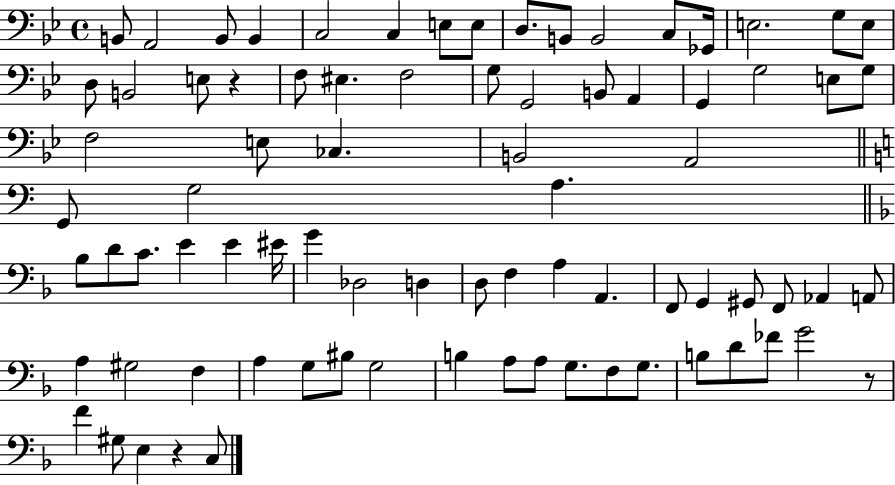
X:1
T:
M:C
L:1/8
K:Bb clef=bass
=B,, A,,4 =B,, =B,,2 | C,4 C,2 =E, =E, | D,3/2 =B,, =B,,4 C, _G,,/2 | =E,6 G, =E, |
D, =B,,4 =E, z2 | F, ^E,3 F,4 | G, G,,4 =B,, A,,2 | G,,2 G,4 =E, G, |
F,4 =E, _C,3 | =B,,4 A,,4 ||
K:C clef=bass
G,, G,4 A,3 ||
K:F clef=bass
B, D C3/2 E2 E2 ^E/2 | G2 _D,4 =D,2 | D, F,2 A,2 A,,3 | F,, G,,2 ^G,, F,, _A,,2 =A,, |
A,2 ^G,4 F,2 | A,2 G, ^B, G,4 | =B,2 A, A, G,3/2 F, G,3/2 | =B, D _F G4 z |
F2 ^G, E,2 z2 C, |]